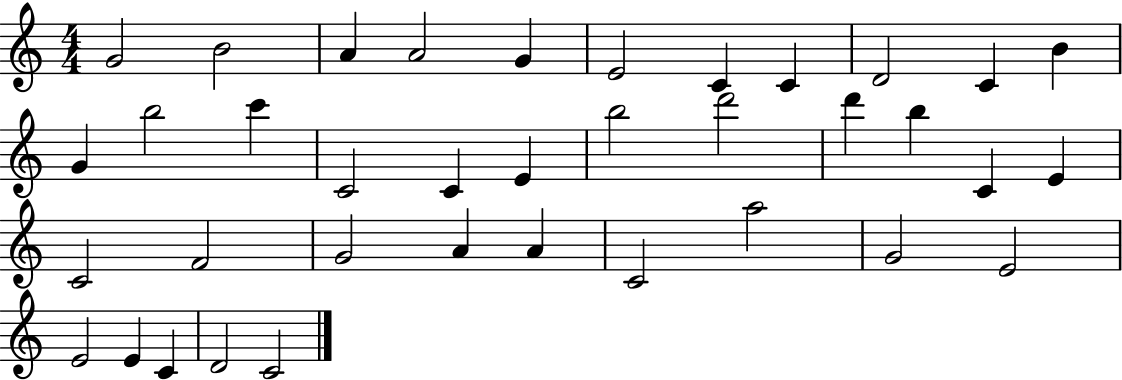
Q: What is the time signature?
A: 4/4